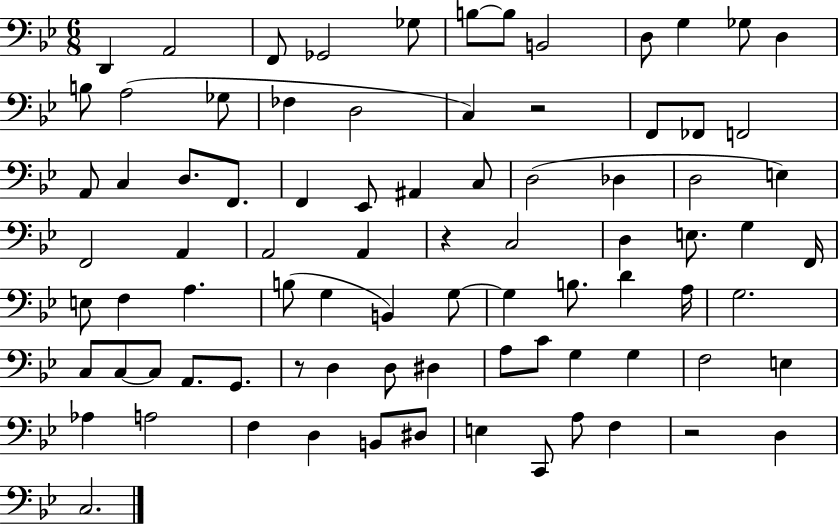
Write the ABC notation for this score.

X:1
T:
M:6/8
L:1/8
K:Bb clef=bass
D,,2 A,,4 | F,, _G,,4 _G, | =B,- =B, =B,,4 | D, G,2 _G, D,2 |
=B, (A,4 _G, | _F,2 D,4 | C,2) z4 | F,, _F,, =F,,4 |
A,, C,2 D,3/2 F,,3/2 | F,,2 E,, ^A,,2 C, | (D,4 _D,2 | D,4 =E,2) |
F,,4 A,,2 | A,,4 A,,2 | z2 C,4 | D,2 =E,3/2 G,2 F,,/2 |
=E, F,2 A,3 | (=B, G,2 =B,,2) G,- | G,2 =B,3/2 D2 A,/2 | G,6 |
C, C,- C, A,,3/2 G,,3/2 | z D,2 D, ^D,2 | A, C G,2 G,2 | F,4 =E,2 |
_A,2 =A,4 | F,2 D,2 =B,, ^D, | =E,2 C,, A, F,2 | z4 D,2 |
C,6 |]